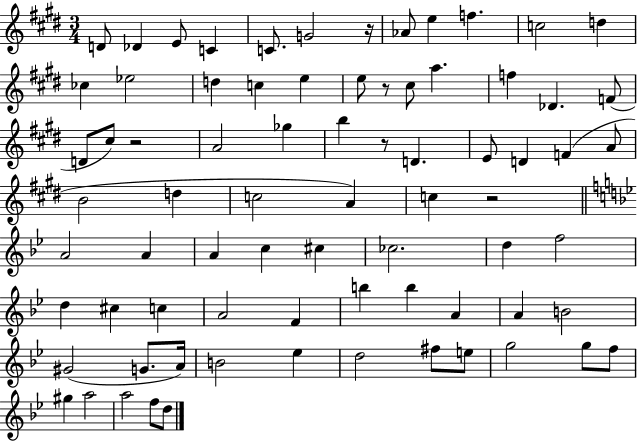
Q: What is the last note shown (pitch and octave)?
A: D5